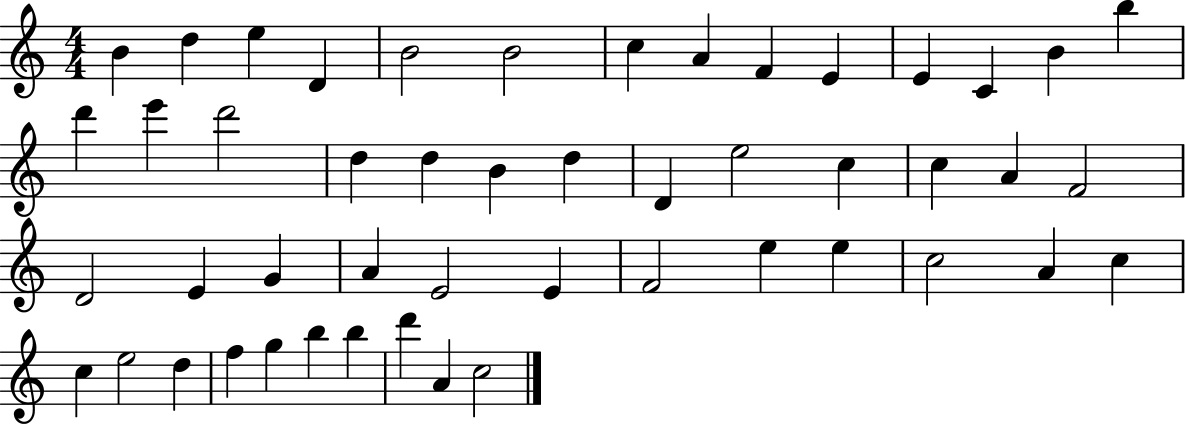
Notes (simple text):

B4/q D5/q E5/q D4/q B4/h B4/h C5/q A4/q F4/q E4/q E4/q C4/q B4/q B5/q D6/q E6/q D6/h D5/q D5/q B4/q D5/q D4/q E5/h C5/q C5/q A4/q F4/h D4/h E4/q G4/q A4/q E4/h E4/q F4/h E5/q E5/q C5/h A4/q C5/q C5/q E5/h D5/q F5/q G5/q B5/q B5/q D6/q A4/q C5/h